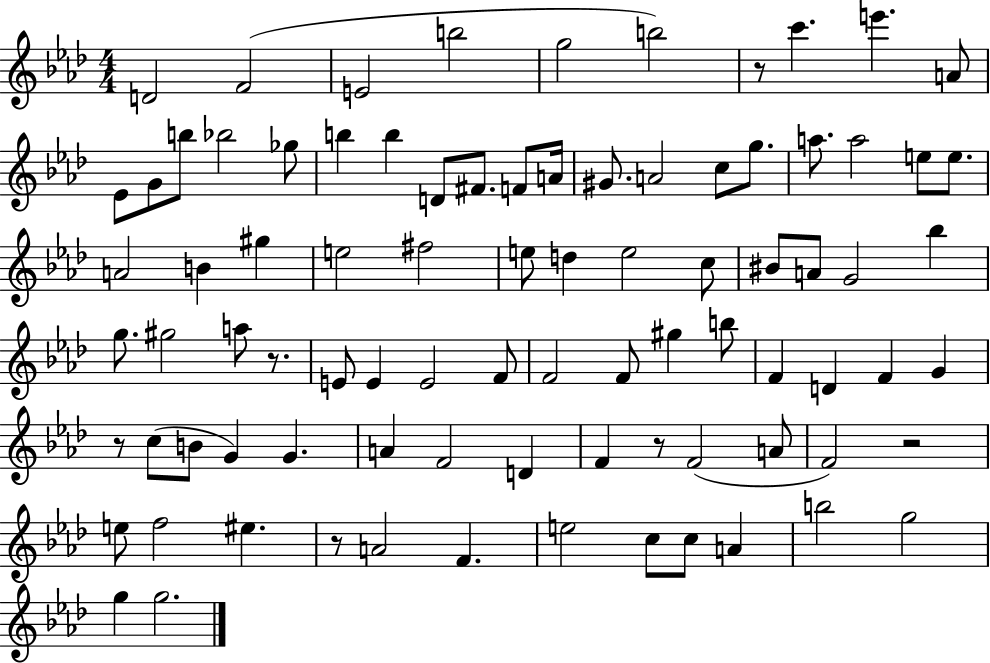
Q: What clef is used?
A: treble